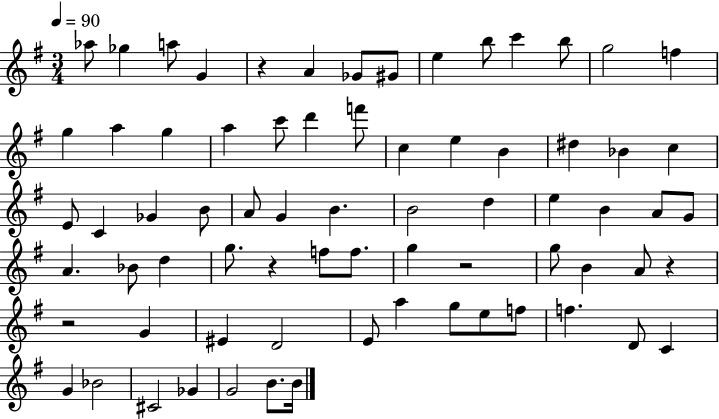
X:1
T:
M:3/4
L:1/8
Q:1/4=90
K:G
_a _g2 =a =G2 | z2 A2 _G ^G | e2 b c'2 b | g4 =f2 |
g2 a2 g2 | a2 c' d'2 =f' | c2 e2 B2 | ^d2 _B2 c2 |
E C2 _G2 B | A G2 B3 | B4 d2 | e2 B2 A G |
A3 _B d2 | g3/2 z2 =f =f3/2 | g2 z4 | g B2 A z2 |
z4 G2 | ^E2 D4 | E a2 g e =f | =f3 D C2 |
G2 _B4 | ^C4 _G2 | G4 B3/2 B/2 |]